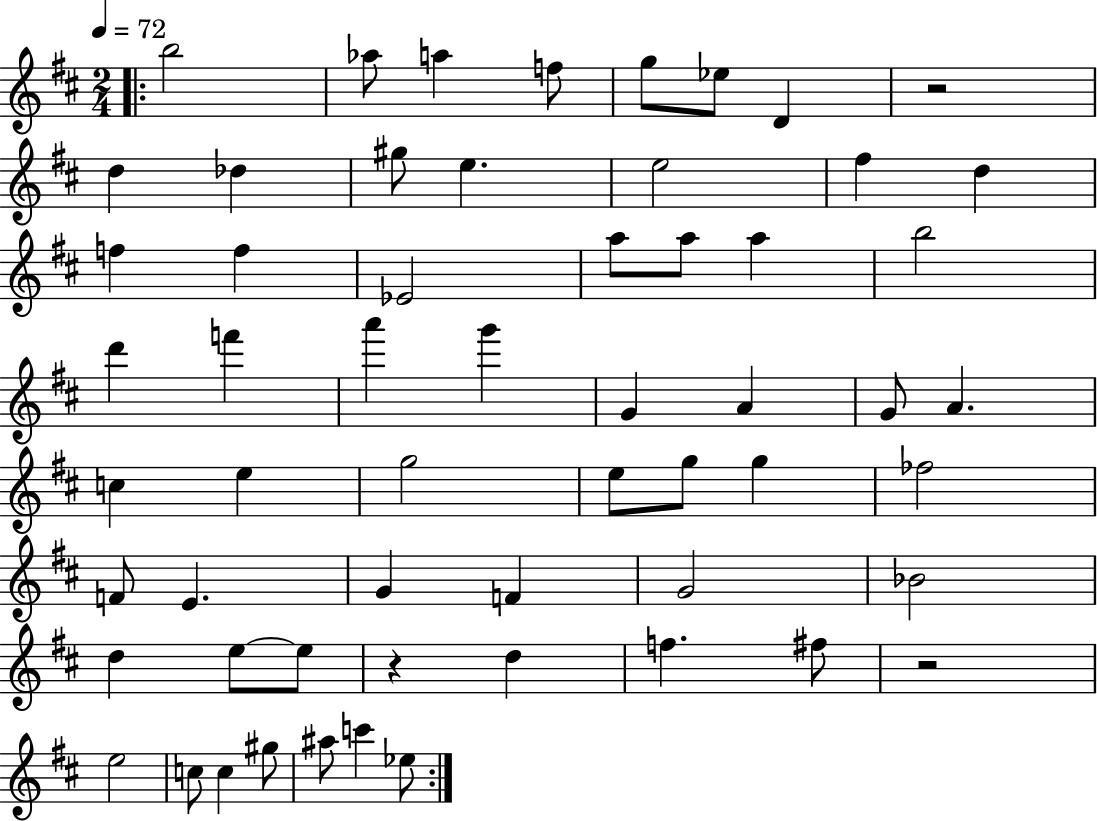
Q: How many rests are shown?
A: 3